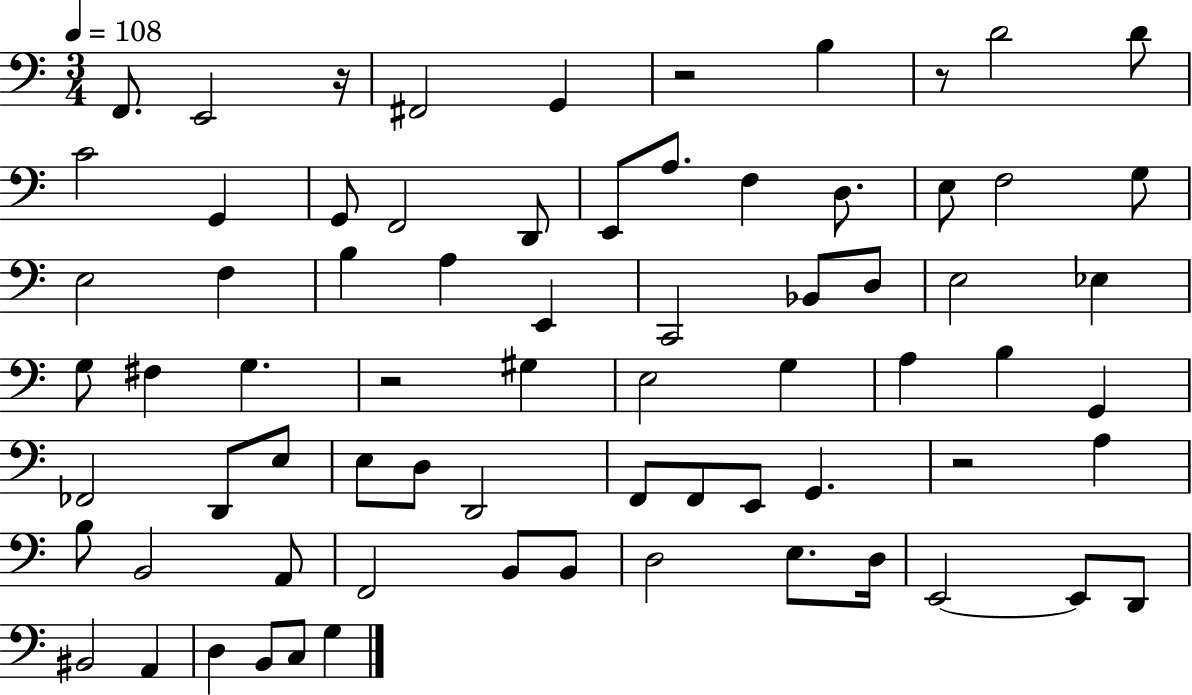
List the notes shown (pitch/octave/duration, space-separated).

F2/e. E2/h R/s F#2/h G2/q R/h B3/q R/e D4/h D4/e C4/h G2/q G2/e F2/h D2/e E2/e A3/e. F3/q D3/e. E3/e F3/h G3/e E3/h F3/q B3/q A3/q E2/q C2/h Bb2/e D3/e E3/h Eb3/q G3/e F#3/q G3/q. R/h G#3/q E3/h G3/q A3/q B3/q G2/q Fb2/h D2/e E3/e E3/e D3/e D2/h F2/e F2/e E2/e G2/q. R/h A3/q B3/e B2/h A2/e F2/h B2/e B2/e D3/h E3/e. D3/s E2/h E2/e D2/e B#2/h A2/q D3/q B2/e C3/e G3/q